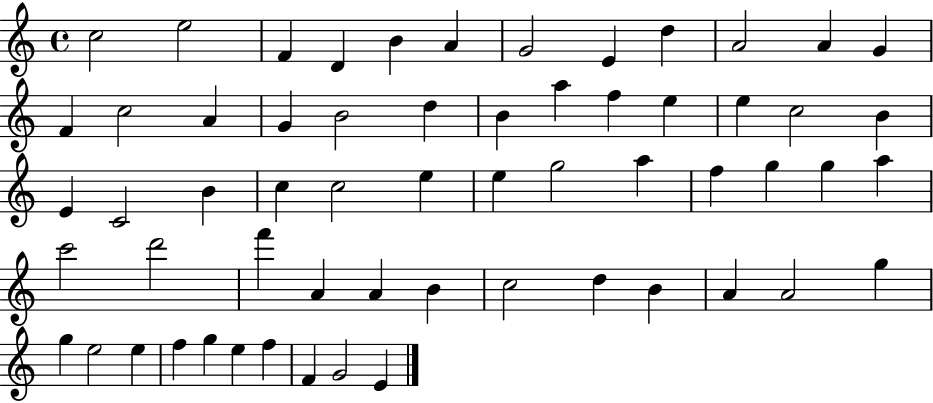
X:1
T:
M:C
L:1/8
K:C
c4 e4 | F2 D2 B2 A2 | G4 E2 d2 | A4 A2 G2 |
F2 c4 A2 | G2 B4 d2 | B2 a2 f2 e2 | e2 c4 B2 |
E2 C4 B2 | c2 c4 e2 | e2 g4 a2 | f2 g2 g2 a2 |
c'4 d'4 | f'2 A2 A2 B2 | c4 d2 B2 | A2 A4 g2 |
g2 e4 e2 | f2 g2 e2 f2 | F2 G4 E2 |]